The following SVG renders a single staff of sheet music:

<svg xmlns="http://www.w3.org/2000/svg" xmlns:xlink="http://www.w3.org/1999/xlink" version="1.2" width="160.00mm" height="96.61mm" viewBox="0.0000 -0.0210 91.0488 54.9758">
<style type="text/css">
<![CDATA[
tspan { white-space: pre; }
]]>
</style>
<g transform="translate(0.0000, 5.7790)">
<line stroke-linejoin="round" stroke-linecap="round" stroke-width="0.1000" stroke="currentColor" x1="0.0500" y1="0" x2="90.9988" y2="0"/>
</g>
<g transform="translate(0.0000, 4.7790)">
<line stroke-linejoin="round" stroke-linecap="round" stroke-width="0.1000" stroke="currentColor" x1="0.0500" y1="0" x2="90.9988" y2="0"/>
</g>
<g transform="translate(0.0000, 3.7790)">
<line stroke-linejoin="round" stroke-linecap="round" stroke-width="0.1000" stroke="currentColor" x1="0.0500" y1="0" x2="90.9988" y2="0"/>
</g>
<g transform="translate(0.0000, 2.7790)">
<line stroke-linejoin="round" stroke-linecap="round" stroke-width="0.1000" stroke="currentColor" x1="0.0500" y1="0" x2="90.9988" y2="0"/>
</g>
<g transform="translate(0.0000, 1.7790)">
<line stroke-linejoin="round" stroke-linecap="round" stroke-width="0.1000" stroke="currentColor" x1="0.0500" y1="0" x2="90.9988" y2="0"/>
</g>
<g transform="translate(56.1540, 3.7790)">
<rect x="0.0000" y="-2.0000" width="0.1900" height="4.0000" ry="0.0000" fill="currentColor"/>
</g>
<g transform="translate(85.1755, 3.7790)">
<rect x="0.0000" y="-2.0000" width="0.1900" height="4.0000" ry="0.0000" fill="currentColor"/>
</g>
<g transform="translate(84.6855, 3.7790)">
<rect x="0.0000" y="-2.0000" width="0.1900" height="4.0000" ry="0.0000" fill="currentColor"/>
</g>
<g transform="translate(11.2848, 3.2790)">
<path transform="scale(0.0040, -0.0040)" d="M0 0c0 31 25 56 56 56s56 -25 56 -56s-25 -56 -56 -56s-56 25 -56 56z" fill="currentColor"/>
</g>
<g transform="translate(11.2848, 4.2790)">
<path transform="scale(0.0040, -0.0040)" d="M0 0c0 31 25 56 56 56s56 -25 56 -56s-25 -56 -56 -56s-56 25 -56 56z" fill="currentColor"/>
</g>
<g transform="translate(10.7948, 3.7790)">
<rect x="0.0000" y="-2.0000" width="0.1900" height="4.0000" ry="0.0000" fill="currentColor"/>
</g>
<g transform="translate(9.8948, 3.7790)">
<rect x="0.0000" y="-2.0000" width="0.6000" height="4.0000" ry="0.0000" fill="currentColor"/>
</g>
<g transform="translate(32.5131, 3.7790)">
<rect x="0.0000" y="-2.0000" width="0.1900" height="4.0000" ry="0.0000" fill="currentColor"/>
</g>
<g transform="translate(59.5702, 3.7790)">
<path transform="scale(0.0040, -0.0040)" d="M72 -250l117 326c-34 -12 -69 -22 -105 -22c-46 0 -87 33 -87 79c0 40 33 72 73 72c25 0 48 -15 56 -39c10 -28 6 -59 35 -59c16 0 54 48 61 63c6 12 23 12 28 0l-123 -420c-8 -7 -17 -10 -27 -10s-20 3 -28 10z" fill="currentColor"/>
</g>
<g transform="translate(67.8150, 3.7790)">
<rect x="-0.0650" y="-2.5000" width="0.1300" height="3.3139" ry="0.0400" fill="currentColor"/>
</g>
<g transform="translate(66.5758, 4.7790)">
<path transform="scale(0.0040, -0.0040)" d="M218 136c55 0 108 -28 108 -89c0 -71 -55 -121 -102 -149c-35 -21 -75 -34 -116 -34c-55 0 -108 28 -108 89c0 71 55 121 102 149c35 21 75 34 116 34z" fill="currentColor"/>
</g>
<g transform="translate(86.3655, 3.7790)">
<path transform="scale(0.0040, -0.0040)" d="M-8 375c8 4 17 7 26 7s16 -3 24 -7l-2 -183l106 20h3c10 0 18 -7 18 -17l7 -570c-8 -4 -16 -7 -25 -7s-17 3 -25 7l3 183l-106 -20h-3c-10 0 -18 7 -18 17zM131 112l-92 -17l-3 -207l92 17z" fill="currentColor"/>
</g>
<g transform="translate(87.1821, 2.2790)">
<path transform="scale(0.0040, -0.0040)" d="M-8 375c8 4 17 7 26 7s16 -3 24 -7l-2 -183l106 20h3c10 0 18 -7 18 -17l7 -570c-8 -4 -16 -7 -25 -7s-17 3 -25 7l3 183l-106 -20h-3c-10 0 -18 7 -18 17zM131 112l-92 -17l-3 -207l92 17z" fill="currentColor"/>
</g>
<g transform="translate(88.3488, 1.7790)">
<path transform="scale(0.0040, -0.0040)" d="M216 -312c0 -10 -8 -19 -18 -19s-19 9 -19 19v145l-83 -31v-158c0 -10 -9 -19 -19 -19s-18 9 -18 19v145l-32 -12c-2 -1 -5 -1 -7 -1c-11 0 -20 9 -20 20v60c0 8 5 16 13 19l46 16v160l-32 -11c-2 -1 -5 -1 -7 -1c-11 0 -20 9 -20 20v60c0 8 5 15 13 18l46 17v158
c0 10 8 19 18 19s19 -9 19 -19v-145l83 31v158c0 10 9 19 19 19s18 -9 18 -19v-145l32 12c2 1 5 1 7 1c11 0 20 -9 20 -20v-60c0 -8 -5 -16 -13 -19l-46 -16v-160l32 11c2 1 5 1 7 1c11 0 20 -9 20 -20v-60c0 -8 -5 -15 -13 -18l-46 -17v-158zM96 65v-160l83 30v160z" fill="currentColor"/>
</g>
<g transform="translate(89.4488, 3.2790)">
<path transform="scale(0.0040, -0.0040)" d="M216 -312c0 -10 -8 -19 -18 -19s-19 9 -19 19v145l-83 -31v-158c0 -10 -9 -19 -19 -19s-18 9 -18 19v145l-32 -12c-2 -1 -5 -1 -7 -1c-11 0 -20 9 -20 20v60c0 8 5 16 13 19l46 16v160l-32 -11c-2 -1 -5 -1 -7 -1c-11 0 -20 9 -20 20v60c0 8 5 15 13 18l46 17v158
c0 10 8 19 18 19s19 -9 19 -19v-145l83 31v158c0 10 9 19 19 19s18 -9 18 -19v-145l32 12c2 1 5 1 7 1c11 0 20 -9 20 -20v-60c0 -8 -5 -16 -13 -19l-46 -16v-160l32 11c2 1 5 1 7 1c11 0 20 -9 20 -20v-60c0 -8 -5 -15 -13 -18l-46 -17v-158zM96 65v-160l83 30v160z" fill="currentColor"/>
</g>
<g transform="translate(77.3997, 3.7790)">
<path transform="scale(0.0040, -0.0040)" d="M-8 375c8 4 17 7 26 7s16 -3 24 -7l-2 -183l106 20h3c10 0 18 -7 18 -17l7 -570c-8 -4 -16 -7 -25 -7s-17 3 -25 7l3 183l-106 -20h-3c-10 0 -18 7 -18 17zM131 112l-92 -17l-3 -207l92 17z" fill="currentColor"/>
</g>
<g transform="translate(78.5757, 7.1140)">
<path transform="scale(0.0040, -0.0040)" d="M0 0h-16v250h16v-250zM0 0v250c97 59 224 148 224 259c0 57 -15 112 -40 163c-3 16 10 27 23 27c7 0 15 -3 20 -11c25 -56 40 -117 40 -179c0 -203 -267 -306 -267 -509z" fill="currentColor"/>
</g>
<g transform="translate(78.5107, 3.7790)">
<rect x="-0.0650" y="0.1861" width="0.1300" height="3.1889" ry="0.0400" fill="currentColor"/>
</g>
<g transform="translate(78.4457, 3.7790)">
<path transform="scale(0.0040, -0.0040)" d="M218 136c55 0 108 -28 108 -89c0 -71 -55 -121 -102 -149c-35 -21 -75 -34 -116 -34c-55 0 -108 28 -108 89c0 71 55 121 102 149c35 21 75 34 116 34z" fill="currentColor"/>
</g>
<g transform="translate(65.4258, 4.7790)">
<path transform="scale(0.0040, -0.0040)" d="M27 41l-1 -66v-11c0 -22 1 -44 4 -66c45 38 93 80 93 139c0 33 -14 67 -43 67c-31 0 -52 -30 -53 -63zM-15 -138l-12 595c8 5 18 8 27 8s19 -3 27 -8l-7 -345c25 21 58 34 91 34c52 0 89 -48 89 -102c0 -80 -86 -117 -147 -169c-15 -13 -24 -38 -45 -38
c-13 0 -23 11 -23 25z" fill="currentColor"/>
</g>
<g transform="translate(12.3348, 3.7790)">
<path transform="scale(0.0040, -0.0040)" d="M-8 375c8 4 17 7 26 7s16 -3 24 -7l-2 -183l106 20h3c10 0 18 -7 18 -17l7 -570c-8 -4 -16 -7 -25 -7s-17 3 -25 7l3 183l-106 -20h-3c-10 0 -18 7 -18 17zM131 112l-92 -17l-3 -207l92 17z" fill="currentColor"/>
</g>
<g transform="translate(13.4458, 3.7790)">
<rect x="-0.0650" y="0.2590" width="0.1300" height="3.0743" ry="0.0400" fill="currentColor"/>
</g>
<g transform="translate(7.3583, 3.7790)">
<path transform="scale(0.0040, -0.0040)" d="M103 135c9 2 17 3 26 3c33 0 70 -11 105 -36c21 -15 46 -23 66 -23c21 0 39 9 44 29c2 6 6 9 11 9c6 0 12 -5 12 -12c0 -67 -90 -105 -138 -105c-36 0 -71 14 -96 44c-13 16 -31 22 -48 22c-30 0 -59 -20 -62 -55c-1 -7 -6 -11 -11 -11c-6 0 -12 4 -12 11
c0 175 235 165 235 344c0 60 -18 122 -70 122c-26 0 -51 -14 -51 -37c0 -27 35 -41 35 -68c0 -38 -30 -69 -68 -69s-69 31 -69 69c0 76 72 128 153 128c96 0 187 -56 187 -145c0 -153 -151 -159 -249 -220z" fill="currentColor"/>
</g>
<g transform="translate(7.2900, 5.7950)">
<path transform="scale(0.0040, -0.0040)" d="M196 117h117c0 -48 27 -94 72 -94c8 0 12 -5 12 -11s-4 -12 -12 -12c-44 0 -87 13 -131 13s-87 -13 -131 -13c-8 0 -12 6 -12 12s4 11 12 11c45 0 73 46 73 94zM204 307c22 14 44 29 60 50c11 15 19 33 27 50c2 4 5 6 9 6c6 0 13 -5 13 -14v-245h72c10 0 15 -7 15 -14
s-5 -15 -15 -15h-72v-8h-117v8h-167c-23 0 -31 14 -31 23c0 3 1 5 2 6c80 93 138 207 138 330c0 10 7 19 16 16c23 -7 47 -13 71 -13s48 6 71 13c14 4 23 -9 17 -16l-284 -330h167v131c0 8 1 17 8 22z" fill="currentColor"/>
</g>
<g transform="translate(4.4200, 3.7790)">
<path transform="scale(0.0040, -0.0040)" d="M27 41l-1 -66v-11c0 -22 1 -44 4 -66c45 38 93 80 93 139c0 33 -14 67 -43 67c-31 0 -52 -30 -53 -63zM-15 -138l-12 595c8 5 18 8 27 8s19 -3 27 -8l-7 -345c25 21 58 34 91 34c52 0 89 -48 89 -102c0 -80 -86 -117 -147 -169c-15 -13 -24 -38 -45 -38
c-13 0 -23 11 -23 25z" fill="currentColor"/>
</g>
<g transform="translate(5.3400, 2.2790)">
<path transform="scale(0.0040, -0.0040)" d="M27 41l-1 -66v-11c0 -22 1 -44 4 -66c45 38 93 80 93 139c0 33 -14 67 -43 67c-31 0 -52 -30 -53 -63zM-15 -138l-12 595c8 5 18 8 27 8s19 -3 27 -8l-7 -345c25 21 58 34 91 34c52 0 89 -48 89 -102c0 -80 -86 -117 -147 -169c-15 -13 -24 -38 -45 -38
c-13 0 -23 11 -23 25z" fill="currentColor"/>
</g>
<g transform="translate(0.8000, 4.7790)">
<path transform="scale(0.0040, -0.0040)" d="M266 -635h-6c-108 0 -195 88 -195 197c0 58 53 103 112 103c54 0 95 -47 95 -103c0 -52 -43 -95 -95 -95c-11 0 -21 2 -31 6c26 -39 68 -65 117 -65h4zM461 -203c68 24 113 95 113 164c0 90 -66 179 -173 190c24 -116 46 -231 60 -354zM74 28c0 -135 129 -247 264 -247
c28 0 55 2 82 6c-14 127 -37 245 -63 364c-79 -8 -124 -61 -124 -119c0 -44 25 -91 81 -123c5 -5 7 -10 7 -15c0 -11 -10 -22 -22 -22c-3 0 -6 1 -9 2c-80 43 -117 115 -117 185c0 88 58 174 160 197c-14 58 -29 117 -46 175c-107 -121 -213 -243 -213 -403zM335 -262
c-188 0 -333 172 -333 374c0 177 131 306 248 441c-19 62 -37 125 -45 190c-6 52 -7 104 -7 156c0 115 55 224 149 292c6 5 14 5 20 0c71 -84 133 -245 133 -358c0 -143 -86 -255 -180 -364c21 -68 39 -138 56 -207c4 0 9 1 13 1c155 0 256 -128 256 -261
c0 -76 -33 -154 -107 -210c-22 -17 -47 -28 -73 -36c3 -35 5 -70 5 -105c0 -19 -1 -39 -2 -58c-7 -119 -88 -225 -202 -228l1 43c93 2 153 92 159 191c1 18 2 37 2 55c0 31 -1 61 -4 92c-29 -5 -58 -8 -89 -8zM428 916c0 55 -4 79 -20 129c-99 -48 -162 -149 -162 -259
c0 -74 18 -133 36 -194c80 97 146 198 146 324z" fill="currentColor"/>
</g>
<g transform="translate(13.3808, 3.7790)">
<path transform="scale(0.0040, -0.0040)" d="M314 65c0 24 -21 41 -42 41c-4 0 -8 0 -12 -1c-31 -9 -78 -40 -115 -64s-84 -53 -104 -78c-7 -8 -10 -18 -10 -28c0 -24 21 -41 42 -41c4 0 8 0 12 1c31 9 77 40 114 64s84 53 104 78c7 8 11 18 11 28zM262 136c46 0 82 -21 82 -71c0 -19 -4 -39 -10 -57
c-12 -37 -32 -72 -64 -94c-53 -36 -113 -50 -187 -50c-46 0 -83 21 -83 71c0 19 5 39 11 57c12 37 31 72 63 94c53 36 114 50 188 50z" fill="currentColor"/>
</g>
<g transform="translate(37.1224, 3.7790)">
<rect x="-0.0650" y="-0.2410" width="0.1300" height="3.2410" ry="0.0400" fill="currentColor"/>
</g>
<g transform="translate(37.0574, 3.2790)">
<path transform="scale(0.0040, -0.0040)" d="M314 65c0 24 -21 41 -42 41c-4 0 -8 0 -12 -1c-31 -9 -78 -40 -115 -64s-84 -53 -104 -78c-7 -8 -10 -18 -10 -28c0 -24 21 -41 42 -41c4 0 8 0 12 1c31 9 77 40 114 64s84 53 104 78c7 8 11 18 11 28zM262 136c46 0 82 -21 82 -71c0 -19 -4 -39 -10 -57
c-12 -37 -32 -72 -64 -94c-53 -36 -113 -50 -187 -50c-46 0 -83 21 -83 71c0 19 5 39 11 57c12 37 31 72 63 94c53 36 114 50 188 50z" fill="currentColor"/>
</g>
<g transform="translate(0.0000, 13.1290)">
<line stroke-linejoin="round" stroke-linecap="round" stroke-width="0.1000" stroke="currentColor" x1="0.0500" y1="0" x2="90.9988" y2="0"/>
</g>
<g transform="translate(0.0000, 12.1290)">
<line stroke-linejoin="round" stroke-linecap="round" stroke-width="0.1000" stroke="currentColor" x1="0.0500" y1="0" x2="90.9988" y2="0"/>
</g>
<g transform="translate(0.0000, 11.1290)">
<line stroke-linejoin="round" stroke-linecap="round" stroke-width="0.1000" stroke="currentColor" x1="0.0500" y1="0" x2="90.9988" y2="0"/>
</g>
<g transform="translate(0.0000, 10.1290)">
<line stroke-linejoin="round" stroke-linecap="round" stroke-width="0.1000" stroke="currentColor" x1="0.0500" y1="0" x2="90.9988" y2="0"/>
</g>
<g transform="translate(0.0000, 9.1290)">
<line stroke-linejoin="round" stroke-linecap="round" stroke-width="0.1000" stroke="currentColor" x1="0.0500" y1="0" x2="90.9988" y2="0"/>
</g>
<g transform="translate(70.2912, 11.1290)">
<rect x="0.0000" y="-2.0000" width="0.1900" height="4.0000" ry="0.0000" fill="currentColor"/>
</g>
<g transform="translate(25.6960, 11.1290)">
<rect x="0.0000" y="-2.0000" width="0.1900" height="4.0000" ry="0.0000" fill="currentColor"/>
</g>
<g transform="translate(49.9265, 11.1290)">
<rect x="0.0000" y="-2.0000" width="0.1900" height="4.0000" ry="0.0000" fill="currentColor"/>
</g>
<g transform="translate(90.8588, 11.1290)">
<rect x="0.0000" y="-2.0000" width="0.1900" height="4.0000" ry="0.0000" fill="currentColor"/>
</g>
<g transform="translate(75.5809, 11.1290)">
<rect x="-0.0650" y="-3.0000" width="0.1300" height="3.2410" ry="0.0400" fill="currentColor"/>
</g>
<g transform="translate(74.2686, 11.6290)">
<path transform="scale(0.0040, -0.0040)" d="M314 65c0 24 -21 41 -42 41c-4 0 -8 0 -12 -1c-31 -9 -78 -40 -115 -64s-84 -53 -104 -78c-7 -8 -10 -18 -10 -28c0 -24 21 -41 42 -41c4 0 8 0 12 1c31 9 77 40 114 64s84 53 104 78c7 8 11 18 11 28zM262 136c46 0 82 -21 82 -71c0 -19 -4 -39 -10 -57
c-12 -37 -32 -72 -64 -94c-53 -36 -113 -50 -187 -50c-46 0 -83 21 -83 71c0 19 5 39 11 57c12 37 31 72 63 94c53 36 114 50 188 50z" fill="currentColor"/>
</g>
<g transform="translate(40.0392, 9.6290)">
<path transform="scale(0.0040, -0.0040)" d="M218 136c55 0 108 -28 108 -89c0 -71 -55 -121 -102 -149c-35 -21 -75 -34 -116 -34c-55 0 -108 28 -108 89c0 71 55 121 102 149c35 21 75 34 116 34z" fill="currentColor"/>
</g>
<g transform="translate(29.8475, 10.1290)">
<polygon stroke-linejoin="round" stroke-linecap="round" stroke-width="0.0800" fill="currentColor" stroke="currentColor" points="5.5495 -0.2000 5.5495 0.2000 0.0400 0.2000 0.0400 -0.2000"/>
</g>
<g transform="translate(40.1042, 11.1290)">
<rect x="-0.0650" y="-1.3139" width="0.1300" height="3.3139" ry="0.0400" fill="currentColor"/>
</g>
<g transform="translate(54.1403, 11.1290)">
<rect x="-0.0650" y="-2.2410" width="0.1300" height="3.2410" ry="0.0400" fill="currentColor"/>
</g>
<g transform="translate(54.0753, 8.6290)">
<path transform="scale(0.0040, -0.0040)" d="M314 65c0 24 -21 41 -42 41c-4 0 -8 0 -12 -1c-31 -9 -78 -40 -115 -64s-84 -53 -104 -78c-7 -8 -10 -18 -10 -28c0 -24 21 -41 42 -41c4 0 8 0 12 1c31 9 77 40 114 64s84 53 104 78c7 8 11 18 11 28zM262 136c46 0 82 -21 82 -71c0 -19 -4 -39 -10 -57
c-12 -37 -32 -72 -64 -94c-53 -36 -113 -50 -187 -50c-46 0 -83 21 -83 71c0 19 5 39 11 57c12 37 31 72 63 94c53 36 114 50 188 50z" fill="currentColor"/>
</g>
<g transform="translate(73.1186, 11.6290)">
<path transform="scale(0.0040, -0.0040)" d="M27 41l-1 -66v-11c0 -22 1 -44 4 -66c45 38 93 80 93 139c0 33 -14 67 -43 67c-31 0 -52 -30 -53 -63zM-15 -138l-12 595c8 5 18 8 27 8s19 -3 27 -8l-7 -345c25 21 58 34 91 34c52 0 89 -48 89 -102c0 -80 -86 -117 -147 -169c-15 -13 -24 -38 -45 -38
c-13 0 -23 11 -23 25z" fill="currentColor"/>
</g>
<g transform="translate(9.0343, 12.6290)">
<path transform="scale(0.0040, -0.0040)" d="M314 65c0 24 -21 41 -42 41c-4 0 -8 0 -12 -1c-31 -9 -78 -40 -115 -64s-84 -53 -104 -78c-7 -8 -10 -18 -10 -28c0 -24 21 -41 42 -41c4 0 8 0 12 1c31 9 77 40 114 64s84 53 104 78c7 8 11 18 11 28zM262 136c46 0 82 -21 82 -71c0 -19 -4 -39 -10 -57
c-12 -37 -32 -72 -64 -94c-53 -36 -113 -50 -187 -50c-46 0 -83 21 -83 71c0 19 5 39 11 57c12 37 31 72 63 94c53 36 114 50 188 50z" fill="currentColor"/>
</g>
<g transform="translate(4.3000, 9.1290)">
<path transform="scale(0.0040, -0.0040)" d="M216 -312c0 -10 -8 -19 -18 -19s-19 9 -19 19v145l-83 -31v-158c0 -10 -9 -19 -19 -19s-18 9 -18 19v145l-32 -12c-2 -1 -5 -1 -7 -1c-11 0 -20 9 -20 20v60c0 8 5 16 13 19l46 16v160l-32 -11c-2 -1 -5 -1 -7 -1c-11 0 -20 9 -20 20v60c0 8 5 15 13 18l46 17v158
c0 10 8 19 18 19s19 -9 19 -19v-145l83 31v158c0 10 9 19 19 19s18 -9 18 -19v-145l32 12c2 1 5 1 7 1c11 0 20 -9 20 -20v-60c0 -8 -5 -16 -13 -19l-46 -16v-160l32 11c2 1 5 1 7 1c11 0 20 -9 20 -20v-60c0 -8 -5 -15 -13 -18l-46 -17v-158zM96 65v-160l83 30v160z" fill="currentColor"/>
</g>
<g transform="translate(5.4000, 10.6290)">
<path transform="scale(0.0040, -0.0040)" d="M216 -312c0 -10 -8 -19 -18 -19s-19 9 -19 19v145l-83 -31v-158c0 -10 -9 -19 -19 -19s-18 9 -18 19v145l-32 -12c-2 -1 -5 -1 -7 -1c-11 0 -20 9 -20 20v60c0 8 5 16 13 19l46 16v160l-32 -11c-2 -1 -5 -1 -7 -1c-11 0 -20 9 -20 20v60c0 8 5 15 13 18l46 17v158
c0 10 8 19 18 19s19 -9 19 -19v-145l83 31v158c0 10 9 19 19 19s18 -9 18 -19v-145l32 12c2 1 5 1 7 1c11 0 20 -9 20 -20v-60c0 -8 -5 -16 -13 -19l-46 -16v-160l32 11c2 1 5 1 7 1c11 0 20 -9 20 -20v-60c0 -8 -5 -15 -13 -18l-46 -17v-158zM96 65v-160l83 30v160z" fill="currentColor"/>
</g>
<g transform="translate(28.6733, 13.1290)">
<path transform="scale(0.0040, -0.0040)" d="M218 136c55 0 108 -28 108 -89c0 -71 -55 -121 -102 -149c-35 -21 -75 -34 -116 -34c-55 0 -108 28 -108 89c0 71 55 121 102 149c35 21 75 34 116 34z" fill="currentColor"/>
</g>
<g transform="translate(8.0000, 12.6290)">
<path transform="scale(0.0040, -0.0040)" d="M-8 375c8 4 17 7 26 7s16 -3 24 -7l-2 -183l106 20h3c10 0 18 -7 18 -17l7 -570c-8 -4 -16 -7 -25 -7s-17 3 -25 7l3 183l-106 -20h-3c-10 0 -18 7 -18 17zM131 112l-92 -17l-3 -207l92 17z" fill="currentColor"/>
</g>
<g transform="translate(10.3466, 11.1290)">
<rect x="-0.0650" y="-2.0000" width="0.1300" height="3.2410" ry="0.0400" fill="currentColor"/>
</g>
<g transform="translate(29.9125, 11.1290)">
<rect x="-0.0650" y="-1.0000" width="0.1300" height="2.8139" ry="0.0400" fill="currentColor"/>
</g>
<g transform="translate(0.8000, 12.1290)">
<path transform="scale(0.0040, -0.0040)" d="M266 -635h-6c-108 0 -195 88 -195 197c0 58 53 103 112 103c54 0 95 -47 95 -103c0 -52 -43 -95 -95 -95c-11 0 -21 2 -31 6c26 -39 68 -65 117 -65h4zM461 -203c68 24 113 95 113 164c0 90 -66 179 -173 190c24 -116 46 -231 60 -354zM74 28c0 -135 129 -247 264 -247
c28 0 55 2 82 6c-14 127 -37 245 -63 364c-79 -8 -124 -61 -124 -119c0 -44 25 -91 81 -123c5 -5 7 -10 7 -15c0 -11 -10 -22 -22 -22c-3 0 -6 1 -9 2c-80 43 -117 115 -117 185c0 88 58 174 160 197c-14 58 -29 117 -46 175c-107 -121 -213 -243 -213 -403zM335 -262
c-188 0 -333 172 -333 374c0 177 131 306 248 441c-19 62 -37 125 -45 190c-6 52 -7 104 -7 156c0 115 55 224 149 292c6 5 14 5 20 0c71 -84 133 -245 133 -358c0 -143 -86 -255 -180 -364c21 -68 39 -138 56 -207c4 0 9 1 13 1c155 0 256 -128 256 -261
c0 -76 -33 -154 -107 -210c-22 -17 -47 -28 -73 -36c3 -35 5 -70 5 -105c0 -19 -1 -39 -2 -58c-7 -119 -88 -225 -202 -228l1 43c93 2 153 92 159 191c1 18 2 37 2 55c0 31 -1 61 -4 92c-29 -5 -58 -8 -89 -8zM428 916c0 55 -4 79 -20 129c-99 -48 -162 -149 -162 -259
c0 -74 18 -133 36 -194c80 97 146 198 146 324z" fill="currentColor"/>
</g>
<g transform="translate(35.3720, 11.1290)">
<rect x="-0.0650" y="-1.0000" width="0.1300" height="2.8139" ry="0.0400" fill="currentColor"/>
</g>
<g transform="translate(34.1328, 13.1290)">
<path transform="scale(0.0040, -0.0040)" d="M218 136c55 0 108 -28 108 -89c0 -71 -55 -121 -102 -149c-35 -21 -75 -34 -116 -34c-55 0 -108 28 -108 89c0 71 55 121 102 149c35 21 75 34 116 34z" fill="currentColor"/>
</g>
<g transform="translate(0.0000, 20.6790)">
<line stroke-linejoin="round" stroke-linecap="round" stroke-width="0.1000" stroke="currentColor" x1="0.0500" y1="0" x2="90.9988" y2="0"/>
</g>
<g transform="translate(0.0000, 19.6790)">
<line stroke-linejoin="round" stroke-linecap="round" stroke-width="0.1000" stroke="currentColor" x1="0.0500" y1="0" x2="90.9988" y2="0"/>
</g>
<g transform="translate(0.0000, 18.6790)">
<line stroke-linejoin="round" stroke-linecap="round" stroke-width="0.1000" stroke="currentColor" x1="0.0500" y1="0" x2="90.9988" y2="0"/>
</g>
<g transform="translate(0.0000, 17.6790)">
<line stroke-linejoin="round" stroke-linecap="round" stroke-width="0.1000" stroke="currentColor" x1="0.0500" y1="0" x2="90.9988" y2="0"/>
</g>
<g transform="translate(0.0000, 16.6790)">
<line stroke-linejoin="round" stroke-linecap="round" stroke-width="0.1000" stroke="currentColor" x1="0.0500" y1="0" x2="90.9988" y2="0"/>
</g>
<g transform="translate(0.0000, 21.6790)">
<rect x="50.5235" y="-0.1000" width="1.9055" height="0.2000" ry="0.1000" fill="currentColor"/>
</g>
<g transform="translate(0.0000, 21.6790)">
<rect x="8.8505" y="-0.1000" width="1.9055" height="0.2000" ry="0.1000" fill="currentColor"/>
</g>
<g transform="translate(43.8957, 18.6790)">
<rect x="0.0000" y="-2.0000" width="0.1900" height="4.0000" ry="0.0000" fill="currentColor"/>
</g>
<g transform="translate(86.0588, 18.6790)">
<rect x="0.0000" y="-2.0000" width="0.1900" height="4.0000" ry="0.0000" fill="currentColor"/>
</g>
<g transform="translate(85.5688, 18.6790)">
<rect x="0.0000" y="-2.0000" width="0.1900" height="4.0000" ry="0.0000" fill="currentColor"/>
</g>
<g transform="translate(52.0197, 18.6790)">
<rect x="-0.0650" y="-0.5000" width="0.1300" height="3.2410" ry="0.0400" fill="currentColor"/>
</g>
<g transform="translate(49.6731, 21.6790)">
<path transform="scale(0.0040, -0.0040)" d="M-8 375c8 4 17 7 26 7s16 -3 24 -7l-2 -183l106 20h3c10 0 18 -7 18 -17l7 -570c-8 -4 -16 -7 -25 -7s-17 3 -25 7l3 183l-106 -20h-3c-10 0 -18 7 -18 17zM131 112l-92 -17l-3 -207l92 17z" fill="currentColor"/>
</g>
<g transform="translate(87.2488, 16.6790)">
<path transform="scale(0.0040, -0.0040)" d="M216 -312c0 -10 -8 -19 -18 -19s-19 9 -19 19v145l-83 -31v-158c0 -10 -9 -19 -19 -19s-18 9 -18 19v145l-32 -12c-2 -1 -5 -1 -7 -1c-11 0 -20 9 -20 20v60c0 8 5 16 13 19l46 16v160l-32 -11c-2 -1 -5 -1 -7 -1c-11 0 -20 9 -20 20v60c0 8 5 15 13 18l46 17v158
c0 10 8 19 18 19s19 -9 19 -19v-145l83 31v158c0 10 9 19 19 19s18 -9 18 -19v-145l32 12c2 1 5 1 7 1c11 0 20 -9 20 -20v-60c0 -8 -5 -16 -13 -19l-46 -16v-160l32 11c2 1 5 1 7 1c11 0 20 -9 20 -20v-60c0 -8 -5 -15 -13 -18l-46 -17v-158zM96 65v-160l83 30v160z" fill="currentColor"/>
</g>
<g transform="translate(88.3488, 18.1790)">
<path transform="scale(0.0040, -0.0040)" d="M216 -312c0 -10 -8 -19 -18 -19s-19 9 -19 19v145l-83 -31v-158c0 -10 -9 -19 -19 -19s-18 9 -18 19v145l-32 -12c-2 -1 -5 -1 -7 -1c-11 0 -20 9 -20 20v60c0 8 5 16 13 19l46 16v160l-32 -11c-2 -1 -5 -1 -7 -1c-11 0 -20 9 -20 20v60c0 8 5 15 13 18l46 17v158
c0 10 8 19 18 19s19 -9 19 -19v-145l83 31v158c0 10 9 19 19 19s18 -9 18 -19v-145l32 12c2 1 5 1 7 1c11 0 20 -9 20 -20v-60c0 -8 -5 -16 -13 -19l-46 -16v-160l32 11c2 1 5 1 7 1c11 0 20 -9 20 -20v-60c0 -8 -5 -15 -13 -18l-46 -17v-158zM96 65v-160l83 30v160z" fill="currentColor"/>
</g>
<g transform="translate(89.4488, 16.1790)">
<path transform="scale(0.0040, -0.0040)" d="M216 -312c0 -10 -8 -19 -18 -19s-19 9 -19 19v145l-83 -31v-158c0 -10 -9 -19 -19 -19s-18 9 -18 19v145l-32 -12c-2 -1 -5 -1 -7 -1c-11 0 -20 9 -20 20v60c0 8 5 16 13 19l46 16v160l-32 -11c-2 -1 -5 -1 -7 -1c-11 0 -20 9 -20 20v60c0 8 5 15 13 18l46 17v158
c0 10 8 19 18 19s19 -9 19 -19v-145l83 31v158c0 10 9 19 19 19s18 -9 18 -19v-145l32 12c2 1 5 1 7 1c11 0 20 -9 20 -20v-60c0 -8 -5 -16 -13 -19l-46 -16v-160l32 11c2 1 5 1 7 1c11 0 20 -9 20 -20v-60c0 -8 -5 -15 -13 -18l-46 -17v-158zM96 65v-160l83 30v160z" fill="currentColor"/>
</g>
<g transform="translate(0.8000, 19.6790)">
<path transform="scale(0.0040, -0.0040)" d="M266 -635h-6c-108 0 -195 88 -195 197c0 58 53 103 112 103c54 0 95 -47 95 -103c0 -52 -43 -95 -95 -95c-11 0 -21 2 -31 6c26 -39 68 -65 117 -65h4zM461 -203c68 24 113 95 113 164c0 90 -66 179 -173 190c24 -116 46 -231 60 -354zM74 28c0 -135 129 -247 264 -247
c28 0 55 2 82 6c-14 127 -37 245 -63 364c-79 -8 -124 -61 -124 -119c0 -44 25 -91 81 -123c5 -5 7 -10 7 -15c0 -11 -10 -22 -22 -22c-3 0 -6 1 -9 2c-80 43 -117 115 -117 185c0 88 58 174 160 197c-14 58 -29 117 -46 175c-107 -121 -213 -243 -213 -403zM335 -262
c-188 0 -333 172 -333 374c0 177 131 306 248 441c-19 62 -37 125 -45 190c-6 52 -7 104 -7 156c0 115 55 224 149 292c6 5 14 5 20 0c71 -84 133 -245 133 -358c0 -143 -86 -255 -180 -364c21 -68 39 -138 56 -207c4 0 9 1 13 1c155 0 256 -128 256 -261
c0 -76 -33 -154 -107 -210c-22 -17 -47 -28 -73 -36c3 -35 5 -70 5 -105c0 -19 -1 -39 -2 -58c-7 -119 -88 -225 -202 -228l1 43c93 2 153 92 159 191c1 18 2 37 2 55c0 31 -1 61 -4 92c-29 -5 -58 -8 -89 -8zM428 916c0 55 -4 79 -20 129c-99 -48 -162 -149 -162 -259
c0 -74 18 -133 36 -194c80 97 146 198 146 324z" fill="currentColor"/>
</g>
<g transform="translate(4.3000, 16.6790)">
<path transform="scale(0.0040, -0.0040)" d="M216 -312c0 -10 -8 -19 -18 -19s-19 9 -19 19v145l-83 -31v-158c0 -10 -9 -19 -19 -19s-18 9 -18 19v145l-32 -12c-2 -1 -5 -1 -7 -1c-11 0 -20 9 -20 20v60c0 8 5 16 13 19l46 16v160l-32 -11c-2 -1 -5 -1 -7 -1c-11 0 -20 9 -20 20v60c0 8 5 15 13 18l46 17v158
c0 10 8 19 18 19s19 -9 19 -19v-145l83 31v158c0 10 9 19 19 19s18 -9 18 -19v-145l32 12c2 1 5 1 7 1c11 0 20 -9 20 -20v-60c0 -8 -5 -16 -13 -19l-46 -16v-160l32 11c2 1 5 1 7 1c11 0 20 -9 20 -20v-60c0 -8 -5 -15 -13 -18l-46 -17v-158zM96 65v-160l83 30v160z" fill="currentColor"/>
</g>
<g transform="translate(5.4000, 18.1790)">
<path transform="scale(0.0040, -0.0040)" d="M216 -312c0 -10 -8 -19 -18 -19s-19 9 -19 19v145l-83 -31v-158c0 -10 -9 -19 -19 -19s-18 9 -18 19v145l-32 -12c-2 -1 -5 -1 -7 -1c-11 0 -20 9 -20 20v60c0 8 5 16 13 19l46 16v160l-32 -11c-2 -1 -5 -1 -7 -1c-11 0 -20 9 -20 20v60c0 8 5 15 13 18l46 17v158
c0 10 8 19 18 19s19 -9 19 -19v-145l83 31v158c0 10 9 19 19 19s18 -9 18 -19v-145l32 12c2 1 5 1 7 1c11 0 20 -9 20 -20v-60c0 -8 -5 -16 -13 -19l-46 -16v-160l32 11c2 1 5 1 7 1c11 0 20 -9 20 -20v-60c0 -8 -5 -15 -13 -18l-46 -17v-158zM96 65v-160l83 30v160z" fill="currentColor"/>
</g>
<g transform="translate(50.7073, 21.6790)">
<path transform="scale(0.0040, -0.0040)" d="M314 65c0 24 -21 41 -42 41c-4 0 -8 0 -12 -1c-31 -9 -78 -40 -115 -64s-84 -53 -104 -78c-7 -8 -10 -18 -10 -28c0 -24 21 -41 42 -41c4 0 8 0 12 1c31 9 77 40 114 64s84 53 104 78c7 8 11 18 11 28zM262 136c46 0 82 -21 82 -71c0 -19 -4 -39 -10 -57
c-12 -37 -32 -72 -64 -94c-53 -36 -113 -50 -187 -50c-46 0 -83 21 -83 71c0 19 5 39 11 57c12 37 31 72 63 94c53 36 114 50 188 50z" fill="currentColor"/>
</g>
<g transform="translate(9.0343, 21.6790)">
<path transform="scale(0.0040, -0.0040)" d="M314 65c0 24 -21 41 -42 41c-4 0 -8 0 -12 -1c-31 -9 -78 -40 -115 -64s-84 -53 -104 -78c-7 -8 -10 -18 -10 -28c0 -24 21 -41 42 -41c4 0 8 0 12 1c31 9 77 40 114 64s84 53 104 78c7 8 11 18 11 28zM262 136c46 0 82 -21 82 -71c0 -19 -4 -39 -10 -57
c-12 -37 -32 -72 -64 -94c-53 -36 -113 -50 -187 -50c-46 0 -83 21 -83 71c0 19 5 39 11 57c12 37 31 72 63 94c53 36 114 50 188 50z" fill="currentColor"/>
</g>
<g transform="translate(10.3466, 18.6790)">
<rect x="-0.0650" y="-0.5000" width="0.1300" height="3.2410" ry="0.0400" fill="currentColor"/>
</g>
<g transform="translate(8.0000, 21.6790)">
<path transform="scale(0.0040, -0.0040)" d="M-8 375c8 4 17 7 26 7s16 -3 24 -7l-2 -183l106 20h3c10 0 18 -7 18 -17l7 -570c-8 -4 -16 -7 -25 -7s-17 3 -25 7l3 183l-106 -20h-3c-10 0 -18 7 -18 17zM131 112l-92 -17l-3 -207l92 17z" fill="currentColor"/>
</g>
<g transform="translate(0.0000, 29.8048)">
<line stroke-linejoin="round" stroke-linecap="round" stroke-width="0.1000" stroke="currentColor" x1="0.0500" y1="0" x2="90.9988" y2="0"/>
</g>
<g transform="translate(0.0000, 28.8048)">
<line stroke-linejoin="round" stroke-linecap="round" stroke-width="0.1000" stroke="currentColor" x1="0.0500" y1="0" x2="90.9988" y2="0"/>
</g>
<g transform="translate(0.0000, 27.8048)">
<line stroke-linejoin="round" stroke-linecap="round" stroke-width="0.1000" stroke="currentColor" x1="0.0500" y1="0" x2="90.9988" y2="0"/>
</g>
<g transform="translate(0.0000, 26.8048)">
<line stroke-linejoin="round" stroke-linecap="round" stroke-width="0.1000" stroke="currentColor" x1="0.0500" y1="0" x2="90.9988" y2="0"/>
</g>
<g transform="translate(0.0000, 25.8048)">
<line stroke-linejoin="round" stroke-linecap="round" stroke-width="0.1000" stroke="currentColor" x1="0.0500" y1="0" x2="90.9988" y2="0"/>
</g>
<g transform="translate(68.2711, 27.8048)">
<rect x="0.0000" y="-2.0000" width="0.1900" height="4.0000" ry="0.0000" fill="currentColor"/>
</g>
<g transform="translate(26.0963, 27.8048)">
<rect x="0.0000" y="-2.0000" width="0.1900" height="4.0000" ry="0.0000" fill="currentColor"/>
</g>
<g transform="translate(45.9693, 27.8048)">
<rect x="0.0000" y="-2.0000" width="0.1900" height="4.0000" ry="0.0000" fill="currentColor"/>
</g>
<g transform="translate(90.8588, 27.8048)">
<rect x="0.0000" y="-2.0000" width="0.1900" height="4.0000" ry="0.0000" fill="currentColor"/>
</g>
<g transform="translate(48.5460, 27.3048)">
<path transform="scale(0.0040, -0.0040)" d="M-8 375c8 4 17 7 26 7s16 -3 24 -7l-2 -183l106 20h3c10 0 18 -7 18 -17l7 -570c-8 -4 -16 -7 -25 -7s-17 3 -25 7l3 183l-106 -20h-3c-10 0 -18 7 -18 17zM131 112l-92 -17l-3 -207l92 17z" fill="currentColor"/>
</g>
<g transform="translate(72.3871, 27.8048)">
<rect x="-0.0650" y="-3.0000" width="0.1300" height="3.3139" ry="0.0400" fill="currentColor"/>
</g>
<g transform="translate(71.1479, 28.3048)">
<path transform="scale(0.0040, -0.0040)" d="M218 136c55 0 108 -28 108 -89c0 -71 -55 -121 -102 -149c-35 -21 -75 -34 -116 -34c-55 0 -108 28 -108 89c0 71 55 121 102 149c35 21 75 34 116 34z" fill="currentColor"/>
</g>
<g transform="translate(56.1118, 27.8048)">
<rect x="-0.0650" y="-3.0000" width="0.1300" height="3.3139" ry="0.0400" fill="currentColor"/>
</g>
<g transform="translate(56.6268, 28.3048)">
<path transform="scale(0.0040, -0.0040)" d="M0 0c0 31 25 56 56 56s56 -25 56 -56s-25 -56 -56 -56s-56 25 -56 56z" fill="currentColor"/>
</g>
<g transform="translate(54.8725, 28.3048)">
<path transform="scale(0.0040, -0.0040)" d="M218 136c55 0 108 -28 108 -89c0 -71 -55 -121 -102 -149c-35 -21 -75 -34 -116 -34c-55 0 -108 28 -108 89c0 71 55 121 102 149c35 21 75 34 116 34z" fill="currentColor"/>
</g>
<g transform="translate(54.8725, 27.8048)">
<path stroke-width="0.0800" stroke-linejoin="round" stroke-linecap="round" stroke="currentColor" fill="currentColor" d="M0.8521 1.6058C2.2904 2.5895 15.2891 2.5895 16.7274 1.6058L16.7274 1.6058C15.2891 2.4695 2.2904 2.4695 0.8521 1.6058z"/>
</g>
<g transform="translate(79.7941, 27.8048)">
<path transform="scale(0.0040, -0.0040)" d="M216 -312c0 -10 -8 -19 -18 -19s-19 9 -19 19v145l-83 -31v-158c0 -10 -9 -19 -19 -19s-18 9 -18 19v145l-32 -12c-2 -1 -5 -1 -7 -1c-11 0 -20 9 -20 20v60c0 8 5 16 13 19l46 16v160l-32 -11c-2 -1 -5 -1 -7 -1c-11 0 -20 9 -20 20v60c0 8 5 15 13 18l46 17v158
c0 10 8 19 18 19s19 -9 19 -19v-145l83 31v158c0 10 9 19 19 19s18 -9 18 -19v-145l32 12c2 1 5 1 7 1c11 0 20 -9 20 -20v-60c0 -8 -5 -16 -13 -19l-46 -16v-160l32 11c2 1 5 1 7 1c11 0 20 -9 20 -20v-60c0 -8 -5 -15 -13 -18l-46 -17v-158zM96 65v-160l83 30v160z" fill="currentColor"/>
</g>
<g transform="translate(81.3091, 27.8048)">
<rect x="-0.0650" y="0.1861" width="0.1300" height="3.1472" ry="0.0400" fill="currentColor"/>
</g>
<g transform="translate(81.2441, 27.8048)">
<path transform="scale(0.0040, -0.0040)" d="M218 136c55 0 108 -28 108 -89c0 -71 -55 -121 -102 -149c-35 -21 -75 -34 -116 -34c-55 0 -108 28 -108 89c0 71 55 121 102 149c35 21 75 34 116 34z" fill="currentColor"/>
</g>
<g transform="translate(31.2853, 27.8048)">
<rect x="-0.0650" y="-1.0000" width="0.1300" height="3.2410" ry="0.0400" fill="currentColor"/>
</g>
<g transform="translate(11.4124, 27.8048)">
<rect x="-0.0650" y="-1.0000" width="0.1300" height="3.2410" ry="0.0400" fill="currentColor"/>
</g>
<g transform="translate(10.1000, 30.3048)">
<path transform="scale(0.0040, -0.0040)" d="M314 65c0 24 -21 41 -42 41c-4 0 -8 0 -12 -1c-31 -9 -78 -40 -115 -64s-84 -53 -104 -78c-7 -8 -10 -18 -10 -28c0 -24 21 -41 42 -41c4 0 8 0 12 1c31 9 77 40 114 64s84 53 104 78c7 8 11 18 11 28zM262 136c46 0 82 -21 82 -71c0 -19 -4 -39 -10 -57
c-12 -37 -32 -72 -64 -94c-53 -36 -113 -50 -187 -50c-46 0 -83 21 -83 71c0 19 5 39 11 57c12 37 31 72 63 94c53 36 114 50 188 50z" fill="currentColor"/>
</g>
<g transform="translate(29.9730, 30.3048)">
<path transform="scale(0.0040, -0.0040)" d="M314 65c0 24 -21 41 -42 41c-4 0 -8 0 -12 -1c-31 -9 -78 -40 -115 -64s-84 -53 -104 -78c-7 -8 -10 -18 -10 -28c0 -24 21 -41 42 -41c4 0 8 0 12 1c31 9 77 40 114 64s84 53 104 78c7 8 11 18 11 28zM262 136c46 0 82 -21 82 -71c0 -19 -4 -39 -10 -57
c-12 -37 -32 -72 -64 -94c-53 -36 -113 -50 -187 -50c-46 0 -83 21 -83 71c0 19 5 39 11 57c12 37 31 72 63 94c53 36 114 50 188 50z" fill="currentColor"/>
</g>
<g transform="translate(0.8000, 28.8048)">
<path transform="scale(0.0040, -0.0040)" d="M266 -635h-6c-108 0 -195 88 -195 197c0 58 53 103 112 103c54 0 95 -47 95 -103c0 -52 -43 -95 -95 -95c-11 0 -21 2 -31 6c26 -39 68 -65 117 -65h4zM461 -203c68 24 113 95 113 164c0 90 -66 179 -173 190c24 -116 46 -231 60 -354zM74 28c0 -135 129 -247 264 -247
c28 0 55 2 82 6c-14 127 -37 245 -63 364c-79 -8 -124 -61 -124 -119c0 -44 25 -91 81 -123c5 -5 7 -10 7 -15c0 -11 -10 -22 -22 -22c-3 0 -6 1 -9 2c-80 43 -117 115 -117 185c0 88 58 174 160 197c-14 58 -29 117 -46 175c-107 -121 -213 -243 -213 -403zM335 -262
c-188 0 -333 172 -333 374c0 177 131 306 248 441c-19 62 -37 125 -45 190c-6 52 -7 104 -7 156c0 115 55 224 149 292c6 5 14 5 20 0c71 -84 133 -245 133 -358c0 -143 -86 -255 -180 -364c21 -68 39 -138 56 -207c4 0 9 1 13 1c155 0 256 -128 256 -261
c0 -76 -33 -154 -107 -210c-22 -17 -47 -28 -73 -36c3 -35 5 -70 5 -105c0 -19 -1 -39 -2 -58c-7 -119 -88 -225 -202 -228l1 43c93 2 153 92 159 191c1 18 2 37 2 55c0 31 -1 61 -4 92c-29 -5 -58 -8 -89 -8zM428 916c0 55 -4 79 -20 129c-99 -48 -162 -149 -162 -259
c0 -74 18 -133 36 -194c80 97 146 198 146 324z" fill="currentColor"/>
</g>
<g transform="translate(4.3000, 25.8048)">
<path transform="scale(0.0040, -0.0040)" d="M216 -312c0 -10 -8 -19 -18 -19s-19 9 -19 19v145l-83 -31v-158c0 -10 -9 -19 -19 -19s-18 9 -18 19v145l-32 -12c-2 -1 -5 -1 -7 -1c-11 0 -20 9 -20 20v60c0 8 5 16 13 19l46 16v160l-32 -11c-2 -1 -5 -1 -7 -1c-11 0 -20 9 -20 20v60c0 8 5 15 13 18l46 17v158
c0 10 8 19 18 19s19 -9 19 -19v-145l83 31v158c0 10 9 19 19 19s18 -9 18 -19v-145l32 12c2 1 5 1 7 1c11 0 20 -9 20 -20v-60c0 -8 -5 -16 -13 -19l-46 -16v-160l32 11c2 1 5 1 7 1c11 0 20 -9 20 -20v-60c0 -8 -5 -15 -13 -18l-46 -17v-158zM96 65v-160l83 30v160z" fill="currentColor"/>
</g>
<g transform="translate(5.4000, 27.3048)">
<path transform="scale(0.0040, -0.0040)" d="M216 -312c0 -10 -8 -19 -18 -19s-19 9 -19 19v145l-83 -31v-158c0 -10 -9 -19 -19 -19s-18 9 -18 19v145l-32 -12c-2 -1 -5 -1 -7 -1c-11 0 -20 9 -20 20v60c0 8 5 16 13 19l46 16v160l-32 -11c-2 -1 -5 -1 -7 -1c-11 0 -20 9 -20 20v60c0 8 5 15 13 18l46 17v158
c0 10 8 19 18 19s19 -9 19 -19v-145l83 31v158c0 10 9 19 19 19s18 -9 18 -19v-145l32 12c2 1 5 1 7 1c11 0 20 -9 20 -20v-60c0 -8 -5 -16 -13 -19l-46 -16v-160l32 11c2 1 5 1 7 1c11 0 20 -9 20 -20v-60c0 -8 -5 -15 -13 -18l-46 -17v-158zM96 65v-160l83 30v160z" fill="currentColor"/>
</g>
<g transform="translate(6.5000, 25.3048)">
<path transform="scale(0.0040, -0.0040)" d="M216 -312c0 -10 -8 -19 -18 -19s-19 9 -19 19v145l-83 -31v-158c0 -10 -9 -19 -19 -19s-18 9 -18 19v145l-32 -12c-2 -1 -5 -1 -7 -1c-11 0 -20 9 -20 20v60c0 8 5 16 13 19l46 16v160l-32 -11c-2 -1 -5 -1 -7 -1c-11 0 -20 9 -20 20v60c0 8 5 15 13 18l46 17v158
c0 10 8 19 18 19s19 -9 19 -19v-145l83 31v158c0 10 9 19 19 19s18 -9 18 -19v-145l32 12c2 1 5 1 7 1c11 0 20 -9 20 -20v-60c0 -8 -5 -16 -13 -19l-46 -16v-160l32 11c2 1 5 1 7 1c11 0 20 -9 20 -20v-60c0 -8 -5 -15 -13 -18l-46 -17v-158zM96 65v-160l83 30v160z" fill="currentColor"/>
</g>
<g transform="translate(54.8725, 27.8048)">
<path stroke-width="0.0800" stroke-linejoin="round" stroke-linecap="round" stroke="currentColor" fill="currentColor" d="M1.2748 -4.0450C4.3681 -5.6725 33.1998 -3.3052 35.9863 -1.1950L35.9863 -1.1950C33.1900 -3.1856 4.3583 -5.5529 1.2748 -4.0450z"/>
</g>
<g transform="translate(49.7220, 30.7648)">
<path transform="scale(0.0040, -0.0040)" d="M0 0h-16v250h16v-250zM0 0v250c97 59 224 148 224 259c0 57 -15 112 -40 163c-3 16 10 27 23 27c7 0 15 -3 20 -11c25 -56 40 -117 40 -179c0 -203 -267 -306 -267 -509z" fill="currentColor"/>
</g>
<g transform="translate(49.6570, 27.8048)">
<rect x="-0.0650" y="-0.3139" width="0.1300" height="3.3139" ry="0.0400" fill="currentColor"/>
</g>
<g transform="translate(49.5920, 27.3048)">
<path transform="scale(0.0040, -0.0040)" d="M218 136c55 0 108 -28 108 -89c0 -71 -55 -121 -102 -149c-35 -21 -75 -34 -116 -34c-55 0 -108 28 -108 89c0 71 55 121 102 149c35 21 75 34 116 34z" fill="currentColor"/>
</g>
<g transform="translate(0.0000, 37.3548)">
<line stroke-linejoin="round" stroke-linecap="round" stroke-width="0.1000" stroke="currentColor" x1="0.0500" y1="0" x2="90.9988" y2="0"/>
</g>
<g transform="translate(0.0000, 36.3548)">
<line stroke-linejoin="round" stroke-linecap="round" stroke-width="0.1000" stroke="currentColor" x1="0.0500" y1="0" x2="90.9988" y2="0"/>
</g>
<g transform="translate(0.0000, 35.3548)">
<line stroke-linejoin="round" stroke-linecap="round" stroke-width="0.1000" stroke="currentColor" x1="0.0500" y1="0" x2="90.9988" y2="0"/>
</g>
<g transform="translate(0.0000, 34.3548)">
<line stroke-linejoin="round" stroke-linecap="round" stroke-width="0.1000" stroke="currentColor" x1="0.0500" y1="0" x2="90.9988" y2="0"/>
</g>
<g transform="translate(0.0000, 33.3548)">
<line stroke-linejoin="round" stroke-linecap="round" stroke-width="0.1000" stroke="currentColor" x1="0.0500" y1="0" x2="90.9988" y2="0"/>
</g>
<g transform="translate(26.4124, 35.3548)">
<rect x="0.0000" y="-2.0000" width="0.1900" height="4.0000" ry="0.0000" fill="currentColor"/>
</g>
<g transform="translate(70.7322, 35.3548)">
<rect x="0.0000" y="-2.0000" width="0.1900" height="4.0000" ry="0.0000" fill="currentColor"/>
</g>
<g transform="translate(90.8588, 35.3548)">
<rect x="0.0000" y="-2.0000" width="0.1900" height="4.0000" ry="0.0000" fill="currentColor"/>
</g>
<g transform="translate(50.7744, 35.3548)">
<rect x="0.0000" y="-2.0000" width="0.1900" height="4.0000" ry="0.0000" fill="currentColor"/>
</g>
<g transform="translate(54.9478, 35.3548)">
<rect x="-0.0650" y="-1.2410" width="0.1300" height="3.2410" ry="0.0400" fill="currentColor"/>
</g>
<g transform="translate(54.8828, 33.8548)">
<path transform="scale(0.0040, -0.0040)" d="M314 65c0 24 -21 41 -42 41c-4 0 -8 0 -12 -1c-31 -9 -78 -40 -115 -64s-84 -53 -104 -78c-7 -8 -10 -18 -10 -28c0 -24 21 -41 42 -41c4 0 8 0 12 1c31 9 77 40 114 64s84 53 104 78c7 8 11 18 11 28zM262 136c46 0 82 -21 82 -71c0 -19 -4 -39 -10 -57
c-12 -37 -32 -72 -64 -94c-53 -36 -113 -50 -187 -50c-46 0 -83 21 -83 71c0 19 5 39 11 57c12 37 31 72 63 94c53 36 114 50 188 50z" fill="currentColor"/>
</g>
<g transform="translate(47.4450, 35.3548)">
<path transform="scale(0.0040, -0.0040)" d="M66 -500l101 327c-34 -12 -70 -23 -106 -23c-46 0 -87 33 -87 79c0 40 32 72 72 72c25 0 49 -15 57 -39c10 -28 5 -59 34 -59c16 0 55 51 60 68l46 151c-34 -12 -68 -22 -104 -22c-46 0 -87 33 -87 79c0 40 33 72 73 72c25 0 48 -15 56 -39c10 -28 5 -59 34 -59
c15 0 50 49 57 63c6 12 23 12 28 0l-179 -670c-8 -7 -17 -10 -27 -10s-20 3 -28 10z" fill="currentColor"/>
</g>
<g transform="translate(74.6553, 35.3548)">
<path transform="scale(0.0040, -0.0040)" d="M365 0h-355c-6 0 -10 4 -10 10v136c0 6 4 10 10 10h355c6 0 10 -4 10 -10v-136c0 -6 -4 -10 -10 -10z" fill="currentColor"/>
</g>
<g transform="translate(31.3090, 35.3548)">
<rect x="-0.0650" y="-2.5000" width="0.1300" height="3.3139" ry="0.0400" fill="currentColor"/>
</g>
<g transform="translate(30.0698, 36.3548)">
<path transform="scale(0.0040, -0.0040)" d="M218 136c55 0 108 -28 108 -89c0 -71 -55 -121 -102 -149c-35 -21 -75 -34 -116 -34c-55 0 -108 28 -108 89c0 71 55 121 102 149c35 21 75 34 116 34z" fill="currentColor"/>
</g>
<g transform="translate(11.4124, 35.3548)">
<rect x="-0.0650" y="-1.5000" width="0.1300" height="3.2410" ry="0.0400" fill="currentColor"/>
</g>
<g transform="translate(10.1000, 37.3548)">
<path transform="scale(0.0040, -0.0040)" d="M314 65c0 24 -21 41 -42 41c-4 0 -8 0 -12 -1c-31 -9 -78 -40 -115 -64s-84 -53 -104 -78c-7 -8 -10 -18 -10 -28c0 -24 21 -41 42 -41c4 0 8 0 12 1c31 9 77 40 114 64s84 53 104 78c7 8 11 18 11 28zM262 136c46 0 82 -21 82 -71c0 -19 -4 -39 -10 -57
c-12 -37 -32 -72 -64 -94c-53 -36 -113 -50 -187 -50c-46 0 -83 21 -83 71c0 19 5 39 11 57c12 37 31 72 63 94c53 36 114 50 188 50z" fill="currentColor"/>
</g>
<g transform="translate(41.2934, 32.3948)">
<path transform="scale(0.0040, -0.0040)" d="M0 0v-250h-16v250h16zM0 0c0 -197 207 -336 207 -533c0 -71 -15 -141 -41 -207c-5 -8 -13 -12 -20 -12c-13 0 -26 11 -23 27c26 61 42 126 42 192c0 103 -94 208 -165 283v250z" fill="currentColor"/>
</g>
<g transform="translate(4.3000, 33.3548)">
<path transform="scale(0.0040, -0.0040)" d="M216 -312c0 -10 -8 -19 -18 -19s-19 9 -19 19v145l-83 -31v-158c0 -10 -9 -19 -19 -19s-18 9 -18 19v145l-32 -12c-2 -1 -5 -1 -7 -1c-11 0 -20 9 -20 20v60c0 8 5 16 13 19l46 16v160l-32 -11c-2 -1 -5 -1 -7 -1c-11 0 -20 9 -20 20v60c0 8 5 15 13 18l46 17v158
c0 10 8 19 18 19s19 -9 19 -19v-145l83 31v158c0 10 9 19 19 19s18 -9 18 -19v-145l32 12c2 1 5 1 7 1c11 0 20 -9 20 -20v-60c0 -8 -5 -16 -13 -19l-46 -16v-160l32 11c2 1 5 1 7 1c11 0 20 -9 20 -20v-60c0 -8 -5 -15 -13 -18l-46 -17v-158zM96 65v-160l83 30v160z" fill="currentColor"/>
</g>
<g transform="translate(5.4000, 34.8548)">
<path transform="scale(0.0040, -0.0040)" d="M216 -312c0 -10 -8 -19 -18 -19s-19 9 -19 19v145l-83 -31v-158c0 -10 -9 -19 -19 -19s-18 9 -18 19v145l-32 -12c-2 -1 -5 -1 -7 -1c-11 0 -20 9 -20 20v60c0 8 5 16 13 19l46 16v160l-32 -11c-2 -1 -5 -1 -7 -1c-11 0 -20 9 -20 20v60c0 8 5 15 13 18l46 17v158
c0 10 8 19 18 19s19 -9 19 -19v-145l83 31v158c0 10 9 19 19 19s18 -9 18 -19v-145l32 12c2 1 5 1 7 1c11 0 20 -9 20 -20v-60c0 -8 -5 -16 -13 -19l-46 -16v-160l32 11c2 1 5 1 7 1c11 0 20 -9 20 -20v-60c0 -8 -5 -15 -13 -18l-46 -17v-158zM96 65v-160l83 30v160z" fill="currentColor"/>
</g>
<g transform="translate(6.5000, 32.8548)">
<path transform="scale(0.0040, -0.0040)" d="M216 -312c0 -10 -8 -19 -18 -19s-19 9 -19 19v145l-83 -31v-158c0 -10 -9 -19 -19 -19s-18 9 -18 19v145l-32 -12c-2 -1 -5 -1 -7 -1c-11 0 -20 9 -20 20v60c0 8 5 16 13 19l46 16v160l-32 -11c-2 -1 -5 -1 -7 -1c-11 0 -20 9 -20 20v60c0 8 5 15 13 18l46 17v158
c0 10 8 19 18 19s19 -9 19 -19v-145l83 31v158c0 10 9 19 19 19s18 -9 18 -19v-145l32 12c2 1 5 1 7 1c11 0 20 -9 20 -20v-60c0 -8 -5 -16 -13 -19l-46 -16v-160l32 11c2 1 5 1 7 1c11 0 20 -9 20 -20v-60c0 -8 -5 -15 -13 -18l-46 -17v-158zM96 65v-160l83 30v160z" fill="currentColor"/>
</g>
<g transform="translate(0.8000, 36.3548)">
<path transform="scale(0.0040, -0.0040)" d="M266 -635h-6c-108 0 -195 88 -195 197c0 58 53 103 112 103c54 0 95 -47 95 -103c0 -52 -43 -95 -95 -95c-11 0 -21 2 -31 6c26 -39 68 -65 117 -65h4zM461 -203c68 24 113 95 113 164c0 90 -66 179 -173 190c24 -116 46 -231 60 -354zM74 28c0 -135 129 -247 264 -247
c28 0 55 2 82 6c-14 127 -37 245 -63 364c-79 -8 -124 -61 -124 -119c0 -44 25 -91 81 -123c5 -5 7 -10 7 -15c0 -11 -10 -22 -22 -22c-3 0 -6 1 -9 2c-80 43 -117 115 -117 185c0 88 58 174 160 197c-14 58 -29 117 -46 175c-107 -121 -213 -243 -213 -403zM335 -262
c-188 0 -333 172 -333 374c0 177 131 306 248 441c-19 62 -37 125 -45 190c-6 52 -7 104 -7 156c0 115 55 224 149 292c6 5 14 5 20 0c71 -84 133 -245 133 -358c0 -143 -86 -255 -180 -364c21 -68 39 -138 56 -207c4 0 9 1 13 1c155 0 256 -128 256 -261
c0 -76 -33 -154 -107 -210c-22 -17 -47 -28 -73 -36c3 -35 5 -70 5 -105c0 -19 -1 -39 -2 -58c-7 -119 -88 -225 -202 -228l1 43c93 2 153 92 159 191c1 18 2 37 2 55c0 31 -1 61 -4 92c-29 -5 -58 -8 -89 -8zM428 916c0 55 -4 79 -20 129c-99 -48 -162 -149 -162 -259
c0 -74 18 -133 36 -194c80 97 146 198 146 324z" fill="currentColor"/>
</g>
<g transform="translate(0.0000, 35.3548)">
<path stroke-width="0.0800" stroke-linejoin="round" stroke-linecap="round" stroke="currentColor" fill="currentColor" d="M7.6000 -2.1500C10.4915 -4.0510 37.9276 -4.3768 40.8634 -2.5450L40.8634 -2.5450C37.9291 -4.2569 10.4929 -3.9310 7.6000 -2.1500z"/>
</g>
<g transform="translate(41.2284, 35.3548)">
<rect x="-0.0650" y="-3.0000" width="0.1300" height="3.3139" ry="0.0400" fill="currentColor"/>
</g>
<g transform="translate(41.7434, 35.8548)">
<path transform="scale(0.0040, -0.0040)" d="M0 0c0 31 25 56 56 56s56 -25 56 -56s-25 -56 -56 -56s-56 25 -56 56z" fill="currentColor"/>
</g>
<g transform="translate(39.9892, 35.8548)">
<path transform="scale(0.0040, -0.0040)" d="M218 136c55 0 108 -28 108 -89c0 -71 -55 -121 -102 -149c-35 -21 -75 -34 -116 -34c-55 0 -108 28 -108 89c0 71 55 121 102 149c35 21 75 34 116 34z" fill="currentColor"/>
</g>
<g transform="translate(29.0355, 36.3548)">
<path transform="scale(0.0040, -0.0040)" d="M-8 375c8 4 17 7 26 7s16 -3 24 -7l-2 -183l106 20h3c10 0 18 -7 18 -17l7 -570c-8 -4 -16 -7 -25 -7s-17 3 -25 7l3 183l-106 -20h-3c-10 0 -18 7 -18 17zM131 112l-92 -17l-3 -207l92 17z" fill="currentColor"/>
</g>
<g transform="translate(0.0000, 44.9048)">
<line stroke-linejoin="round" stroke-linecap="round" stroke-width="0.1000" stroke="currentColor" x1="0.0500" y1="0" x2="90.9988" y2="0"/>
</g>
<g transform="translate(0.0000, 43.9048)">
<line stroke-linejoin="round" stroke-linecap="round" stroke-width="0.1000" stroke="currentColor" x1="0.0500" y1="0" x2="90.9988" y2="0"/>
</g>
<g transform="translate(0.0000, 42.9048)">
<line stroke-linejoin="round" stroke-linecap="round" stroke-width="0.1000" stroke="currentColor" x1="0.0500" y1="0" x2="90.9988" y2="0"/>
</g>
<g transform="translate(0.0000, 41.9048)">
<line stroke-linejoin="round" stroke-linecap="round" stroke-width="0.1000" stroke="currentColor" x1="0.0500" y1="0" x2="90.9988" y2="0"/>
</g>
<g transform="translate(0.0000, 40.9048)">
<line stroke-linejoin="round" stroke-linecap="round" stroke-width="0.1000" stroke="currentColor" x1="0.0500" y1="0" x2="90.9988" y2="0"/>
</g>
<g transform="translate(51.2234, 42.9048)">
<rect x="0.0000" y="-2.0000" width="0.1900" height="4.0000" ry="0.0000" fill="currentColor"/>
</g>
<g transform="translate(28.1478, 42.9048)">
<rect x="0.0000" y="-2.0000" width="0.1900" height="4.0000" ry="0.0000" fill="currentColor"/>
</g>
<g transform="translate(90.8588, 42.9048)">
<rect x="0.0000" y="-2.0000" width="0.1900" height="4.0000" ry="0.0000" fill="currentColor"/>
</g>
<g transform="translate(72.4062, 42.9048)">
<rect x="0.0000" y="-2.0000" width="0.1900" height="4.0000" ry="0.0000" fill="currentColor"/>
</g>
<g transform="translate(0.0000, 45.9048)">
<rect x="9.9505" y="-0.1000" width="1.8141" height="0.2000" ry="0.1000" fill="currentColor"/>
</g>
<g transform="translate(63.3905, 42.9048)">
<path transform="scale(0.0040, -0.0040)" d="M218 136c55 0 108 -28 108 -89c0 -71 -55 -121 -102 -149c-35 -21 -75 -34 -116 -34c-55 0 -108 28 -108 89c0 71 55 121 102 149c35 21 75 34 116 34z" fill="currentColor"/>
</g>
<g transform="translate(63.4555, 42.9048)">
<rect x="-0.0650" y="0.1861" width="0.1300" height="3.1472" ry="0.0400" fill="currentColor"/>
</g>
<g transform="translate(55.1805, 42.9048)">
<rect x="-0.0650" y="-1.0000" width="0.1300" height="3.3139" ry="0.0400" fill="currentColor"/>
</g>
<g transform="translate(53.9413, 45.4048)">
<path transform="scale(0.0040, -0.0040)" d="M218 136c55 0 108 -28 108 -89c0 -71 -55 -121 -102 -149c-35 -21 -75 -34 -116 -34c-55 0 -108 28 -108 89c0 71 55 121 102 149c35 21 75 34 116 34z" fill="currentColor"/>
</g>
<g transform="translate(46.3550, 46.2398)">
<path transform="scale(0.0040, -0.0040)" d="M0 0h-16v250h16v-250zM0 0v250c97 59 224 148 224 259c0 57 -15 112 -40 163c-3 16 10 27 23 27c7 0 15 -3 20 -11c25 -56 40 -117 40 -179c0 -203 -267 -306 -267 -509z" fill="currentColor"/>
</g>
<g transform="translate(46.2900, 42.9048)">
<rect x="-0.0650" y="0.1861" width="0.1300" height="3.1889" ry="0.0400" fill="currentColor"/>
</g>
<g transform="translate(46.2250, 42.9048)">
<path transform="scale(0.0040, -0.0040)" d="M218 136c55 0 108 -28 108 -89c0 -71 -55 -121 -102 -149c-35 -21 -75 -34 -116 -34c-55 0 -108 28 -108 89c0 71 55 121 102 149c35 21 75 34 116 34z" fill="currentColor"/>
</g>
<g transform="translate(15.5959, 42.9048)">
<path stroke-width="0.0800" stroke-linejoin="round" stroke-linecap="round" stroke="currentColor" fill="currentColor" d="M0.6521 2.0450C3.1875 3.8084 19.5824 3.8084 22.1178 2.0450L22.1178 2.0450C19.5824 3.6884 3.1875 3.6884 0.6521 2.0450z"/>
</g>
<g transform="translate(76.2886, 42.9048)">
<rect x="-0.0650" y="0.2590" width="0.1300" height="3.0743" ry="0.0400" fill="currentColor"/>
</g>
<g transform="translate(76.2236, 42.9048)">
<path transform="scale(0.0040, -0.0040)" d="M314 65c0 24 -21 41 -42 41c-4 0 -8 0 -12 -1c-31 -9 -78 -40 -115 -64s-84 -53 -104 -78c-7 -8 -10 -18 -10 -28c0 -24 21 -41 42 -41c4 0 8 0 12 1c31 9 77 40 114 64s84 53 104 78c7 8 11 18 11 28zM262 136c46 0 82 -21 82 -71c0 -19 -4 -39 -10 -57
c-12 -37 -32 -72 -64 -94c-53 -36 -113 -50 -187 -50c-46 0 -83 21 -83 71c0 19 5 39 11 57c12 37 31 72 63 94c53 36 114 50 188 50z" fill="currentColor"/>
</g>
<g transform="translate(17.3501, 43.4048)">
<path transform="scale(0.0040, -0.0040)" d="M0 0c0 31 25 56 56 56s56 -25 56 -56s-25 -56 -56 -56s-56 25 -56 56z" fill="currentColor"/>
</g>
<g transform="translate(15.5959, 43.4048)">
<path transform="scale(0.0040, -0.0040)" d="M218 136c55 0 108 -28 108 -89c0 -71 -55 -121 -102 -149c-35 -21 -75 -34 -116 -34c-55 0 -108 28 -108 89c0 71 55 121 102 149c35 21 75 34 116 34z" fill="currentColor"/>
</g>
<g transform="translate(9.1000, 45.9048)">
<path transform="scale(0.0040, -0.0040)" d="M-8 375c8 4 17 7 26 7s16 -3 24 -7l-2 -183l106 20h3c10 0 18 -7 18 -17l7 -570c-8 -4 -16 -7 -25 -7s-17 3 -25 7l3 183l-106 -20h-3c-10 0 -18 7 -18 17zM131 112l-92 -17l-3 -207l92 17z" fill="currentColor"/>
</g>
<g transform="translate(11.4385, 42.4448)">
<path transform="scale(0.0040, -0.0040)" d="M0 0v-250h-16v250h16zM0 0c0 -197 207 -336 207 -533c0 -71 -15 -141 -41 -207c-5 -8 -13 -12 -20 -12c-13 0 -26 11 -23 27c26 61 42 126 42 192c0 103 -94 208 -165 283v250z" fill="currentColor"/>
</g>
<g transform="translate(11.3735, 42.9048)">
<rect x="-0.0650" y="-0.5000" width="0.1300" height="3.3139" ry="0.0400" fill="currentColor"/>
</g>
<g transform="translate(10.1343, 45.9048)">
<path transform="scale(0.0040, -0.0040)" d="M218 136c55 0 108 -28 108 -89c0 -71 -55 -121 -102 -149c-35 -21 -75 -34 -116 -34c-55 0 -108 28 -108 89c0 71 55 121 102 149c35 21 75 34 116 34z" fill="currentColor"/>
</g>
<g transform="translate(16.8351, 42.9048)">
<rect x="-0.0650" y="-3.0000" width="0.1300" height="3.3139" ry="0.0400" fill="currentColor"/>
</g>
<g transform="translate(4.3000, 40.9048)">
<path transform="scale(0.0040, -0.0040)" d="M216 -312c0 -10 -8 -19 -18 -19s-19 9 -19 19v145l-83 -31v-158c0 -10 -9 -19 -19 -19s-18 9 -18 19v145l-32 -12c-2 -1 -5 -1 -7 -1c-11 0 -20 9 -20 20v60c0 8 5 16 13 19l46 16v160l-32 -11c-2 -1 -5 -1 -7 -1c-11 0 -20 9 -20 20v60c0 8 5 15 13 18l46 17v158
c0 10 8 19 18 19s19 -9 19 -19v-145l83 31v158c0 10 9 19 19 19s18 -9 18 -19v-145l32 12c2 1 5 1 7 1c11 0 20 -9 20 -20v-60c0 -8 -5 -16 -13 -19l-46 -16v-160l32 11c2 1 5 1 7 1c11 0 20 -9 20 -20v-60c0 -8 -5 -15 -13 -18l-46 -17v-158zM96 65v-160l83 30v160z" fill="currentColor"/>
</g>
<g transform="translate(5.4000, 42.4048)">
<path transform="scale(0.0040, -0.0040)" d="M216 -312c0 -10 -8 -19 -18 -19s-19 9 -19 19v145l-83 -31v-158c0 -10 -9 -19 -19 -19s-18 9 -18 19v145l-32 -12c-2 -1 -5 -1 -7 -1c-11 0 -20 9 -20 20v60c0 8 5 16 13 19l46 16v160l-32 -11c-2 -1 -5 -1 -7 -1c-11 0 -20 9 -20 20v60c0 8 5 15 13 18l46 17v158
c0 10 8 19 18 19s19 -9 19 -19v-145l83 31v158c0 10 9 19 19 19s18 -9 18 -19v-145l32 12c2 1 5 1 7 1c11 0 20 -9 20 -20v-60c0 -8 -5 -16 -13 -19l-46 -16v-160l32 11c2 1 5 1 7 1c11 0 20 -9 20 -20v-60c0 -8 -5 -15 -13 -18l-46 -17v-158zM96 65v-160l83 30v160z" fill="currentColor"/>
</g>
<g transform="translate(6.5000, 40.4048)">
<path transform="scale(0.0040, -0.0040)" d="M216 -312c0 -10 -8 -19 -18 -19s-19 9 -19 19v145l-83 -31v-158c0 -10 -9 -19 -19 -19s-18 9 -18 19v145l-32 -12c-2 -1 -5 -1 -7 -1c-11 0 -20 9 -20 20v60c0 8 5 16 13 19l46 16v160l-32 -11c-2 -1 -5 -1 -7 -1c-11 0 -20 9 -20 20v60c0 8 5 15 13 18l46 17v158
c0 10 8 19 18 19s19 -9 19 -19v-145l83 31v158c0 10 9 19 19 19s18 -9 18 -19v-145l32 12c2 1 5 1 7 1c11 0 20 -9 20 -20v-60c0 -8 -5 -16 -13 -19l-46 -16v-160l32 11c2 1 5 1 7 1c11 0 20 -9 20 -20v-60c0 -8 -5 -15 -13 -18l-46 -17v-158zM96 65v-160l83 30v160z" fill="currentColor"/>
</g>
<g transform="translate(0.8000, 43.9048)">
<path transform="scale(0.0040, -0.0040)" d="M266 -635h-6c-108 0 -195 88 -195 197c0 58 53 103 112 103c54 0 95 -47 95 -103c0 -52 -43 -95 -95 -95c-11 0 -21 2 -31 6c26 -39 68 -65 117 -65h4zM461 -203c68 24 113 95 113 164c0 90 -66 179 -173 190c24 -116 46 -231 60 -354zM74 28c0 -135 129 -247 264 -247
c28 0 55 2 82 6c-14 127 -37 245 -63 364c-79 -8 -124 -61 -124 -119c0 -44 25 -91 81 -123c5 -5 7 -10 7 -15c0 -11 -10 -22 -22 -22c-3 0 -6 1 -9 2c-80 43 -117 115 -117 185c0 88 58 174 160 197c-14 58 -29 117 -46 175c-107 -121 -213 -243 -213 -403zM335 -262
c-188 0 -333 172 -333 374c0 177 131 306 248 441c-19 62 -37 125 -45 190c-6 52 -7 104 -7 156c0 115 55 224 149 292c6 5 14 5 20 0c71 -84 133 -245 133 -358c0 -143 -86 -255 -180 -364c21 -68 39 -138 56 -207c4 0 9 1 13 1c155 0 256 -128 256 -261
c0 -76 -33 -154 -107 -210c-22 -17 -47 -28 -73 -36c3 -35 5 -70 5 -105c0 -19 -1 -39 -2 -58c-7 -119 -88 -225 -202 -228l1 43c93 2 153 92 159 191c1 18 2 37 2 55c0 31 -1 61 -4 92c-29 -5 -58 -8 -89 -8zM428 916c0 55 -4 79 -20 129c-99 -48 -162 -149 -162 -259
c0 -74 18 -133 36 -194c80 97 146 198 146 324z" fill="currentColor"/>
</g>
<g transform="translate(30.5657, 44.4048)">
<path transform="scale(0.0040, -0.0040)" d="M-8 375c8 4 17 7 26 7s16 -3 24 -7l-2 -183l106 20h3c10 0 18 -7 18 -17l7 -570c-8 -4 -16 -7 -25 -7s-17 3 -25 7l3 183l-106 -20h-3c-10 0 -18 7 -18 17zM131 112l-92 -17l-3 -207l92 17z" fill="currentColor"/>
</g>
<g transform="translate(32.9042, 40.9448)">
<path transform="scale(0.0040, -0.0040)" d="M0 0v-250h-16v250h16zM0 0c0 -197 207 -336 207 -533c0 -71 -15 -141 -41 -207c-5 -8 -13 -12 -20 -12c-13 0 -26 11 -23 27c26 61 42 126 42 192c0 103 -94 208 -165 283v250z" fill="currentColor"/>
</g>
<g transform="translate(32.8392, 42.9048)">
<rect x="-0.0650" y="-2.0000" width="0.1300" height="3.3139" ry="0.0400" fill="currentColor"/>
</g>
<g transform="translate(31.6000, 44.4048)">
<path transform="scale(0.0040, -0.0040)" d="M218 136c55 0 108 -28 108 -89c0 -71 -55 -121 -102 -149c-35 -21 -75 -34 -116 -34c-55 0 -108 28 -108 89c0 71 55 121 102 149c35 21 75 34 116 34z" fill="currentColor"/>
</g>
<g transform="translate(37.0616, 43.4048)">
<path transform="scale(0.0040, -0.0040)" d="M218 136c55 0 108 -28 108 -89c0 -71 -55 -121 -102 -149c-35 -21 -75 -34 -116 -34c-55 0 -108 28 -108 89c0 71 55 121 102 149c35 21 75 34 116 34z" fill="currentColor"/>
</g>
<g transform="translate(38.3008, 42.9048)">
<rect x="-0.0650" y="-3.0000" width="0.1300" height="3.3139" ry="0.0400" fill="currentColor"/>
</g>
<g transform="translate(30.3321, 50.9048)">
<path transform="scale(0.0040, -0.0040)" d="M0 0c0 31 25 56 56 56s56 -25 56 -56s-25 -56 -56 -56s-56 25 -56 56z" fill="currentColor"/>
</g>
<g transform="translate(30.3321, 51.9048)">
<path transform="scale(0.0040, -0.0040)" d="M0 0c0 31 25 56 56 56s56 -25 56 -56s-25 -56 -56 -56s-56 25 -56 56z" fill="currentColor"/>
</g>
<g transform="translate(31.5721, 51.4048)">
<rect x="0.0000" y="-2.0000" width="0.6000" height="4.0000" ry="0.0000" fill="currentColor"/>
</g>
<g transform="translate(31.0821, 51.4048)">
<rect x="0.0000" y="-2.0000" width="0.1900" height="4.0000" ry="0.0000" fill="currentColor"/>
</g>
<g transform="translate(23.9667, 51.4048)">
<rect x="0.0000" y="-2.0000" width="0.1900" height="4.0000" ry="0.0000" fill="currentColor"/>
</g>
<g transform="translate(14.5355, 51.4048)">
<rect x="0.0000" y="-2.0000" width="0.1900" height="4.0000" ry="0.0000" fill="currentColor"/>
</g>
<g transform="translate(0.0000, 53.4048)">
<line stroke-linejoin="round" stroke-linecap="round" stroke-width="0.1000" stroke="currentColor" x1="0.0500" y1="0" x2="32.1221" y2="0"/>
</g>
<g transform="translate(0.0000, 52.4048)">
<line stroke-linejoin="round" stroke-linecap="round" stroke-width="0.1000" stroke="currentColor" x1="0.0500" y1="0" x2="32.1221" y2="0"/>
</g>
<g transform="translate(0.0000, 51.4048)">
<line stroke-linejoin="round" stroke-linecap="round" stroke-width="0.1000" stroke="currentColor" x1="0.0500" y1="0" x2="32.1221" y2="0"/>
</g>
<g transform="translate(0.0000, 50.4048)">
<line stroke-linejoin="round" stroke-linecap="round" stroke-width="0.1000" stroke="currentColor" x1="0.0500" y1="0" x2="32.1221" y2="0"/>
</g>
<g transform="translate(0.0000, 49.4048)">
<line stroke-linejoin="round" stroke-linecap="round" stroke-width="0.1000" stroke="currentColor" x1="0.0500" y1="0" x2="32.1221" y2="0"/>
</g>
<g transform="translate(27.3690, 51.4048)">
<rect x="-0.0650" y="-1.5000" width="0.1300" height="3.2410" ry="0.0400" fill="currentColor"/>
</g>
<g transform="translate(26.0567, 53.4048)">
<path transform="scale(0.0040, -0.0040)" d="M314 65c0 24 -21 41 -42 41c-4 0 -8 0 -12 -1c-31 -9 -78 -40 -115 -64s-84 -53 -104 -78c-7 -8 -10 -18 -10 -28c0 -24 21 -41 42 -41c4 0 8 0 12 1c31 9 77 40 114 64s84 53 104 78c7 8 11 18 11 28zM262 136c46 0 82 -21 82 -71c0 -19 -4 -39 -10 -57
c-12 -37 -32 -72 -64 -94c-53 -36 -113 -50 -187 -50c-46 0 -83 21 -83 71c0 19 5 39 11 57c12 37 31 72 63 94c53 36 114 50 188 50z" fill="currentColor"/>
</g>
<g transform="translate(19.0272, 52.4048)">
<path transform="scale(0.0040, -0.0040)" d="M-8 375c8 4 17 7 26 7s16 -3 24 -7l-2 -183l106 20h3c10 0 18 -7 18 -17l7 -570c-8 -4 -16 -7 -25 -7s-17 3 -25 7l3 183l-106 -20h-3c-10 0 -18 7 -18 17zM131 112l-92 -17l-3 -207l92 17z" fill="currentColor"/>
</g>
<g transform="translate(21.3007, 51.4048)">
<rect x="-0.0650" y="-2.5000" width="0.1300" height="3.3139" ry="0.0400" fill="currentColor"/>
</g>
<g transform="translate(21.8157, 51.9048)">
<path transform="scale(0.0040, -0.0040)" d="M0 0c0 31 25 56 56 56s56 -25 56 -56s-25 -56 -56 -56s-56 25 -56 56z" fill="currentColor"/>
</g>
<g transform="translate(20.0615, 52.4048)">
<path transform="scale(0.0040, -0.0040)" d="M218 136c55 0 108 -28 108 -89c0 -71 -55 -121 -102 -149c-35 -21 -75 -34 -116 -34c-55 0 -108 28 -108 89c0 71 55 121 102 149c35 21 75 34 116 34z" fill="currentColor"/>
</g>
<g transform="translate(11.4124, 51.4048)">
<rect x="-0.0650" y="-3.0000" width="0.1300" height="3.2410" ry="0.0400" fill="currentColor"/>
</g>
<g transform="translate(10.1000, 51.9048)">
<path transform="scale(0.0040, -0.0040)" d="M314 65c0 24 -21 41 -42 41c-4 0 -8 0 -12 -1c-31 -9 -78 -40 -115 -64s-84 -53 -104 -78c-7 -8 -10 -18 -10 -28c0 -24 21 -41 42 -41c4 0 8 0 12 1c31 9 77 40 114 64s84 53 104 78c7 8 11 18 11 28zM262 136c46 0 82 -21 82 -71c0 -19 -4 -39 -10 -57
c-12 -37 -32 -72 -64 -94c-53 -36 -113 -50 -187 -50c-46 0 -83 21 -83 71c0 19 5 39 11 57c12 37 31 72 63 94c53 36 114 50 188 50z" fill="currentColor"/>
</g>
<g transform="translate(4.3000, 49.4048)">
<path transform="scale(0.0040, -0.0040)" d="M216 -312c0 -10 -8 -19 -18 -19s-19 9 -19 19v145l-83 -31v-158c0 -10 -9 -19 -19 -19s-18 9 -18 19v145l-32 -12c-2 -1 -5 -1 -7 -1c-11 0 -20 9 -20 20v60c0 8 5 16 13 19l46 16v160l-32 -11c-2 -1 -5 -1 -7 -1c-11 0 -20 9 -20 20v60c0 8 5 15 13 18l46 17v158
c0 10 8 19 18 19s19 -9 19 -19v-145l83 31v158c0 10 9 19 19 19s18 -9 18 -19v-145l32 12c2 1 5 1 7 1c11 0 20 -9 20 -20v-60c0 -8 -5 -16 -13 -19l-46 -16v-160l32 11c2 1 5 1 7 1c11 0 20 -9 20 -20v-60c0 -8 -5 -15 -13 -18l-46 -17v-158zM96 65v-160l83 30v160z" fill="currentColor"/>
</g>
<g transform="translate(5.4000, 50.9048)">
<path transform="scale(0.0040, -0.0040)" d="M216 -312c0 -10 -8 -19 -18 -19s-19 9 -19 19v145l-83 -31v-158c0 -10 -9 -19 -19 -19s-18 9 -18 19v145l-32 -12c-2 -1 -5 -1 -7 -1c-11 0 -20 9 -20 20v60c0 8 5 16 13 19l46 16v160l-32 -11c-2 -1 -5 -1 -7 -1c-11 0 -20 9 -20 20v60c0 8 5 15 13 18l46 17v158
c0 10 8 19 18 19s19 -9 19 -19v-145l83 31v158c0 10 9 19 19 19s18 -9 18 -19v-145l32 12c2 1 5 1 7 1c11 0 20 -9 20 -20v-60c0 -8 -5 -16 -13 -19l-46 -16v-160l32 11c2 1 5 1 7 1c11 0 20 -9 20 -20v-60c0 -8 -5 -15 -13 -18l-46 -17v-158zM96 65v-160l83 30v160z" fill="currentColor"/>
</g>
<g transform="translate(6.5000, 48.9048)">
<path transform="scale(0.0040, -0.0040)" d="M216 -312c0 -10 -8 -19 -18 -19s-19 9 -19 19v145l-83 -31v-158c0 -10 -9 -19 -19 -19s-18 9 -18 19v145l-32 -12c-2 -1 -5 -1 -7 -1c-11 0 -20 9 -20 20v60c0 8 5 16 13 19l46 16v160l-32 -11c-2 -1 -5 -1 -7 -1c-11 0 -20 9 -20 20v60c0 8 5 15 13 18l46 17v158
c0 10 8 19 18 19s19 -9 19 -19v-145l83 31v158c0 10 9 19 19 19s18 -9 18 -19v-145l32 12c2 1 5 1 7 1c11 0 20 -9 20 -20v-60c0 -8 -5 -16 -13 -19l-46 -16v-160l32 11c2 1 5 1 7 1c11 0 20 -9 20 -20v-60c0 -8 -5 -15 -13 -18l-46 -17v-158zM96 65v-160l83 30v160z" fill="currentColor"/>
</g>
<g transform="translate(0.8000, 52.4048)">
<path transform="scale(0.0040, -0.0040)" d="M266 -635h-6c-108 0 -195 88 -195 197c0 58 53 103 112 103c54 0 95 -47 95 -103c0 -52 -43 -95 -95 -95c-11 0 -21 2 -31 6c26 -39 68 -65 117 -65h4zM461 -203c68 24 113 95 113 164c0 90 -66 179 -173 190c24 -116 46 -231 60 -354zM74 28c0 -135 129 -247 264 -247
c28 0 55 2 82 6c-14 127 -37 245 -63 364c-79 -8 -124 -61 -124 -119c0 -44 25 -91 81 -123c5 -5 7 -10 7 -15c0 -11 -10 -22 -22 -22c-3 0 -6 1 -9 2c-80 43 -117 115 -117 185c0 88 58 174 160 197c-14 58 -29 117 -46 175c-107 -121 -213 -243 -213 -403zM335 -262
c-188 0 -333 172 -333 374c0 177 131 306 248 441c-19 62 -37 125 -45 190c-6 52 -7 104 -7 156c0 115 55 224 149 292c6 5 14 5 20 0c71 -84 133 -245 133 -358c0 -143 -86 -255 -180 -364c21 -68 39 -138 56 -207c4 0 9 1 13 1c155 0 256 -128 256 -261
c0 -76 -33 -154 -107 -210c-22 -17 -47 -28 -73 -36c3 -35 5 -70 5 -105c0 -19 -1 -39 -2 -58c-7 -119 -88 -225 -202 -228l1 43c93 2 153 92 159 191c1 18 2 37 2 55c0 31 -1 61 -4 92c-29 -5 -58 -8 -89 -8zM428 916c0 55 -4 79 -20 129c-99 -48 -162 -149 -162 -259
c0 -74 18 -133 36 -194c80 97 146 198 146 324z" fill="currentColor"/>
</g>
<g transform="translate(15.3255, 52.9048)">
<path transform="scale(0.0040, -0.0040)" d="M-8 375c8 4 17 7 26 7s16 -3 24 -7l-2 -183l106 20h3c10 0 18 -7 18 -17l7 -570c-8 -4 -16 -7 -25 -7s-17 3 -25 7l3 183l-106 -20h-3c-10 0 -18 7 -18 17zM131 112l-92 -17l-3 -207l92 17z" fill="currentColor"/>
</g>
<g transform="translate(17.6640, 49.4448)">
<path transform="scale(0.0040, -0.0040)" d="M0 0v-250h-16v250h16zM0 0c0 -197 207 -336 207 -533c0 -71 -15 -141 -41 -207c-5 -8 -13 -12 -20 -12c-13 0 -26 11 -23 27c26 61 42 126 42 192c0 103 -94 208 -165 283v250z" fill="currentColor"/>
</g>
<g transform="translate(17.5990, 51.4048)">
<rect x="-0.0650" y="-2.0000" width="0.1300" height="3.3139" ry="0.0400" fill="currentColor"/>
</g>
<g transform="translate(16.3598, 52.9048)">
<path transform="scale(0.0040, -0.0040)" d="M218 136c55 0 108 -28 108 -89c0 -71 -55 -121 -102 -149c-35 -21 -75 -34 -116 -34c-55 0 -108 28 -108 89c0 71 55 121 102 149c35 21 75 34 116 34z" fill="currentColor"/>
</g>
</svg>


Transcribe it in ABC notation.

X:1
T:
M:2/4
L:1/8
K:Bb
|: =B4 | c4 | z _G2 =B ||
K:D
=F4 | E E e2 | g4 | _A4 |
=C4 | =C4 ||
K:A
D4 | D4 | =c (A3- | A2 ^B2 |
E4 | =G2 A3/2) z/2 | e4 | z4 |
=C (A3 | =F A2) B | D2 B2 | B4 |
A4 | =F =G3 | E4 :|